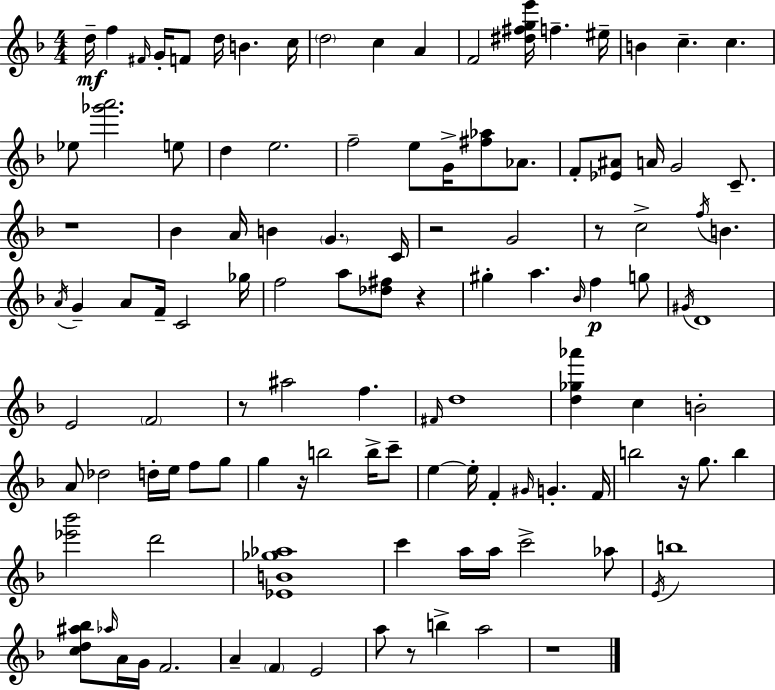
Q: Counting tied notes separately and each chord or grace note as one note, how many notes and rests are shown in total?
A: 116